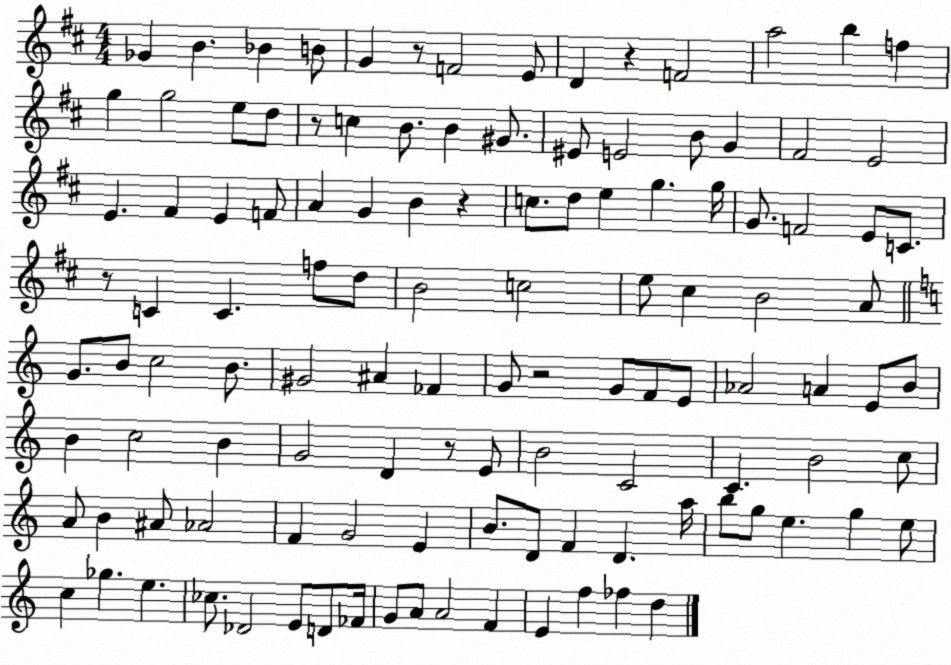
X:1
T:
M:4/4
L:1/8
K:D
_G2 B3 _B2 =B | G2 z =F4 E | D2 z2 =F4 | a4 b2 =f2 |
g2 g4 e d | z =c2 B3/2 B2 ^G3/2 | ^E =E4 B G2 | F4 E4 |
E3 F2 E2 =F | A2 G2 B2 z2 | =c3/2 d e2 g3 g/2 | G3/2 =F4 E =C3/2 |
z =C2 =C3 =f d | B4 =c4 | e c2 B4 A ||
K:Am
G3/2 B c4 B3/2 | ^G4 ^A2 _F2 | G z4 G F E | _A4 =A2 E B |
B2 c4 B2 | G4 D2 z E | B4 C4 | C3 B4 c |
A B2 ^A _A4 | F2 G4 E2 | B3/2 D F2 D3 a/2 | b g e3 g2 e |
c2 _g3 e3 | _c3/2 _D4 E =D _F/2 | G A A4 F2 | E2 f2 _f2 d2 |]